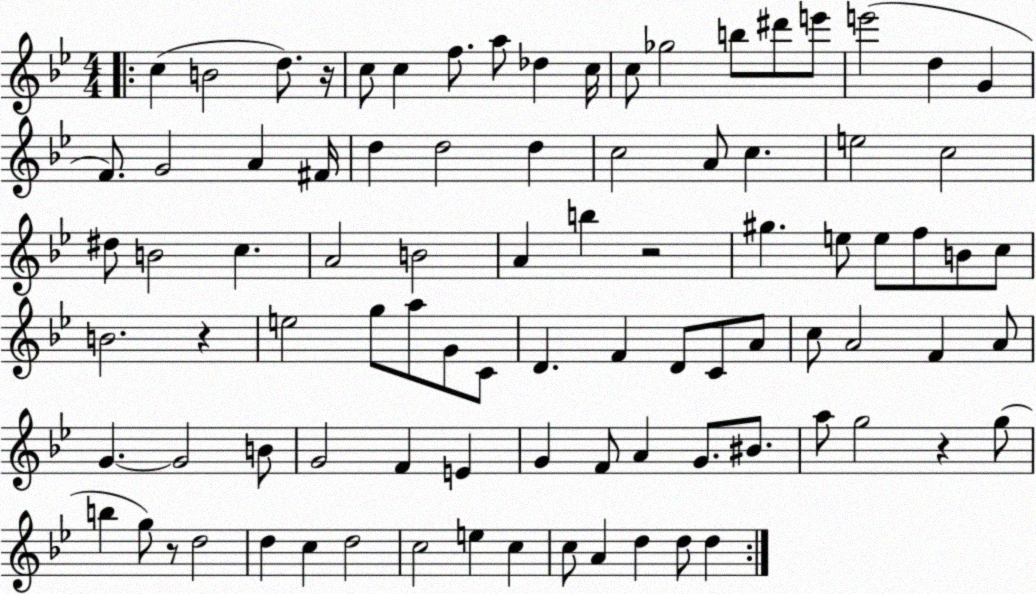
X:1
T:
M:4/4
L:1/8
K:Bb
|: (c2 =B4 d3/2) z/2 | c c2 f3/2 a _d2 c/2 | c _g4 =b ^d' =e' | (=e'4 d2 G2 |
F3/2) G4 A2 ^F/2 | d2 d4 d2 | c4 A c3 | =e4 c4 |
^d =B4 c3 | A4 =B4 | A2 =b2 z4 | ^g3 =e =e f =B c |
=B6 z2 | =e4 g a G C | D3 F2 D C A | c A4 F2 A |
G3- G4 =B | G4 F2 =E2 | G2 F A2 G3/2 ^B3/2 | a g4 z2 (g |
=b2 g) z d4 | d2 c2 d4 | c4 =e2 c2 | c A2 d2 d d2 :|